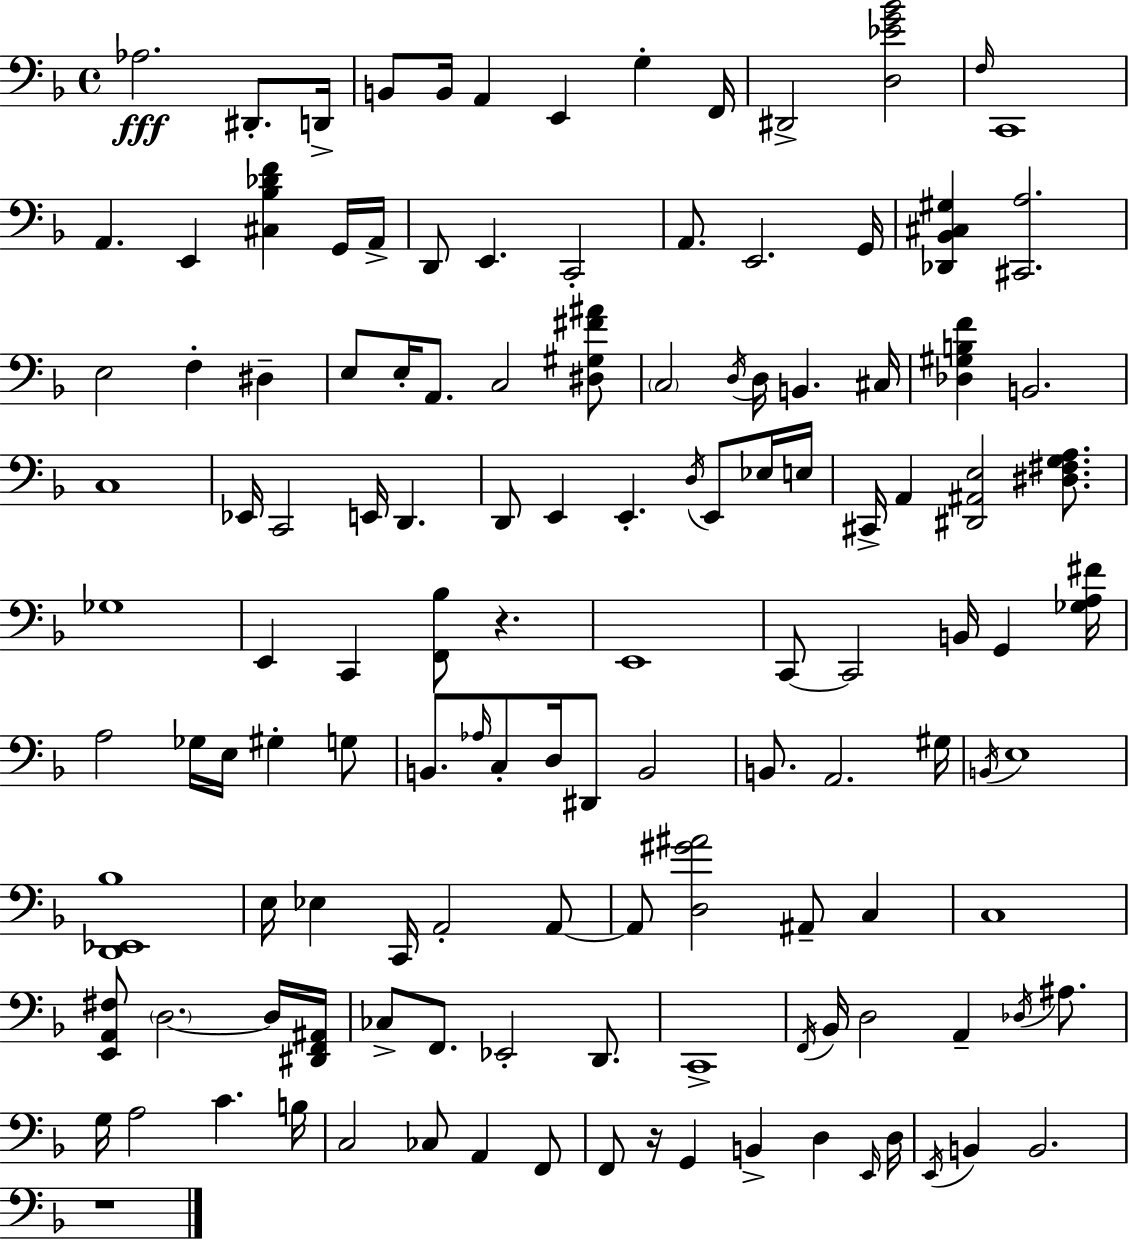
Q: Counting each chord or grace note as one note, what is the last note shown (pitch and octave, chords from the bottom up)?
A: B2